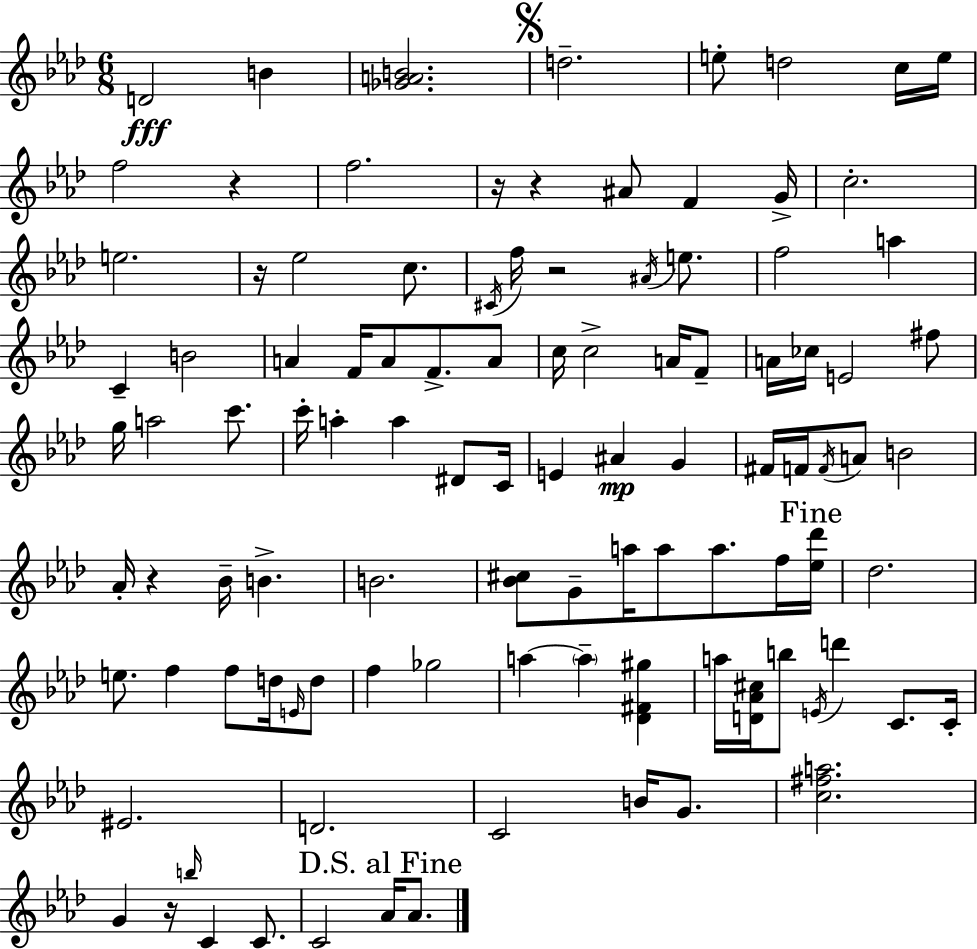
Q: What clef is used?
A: treble